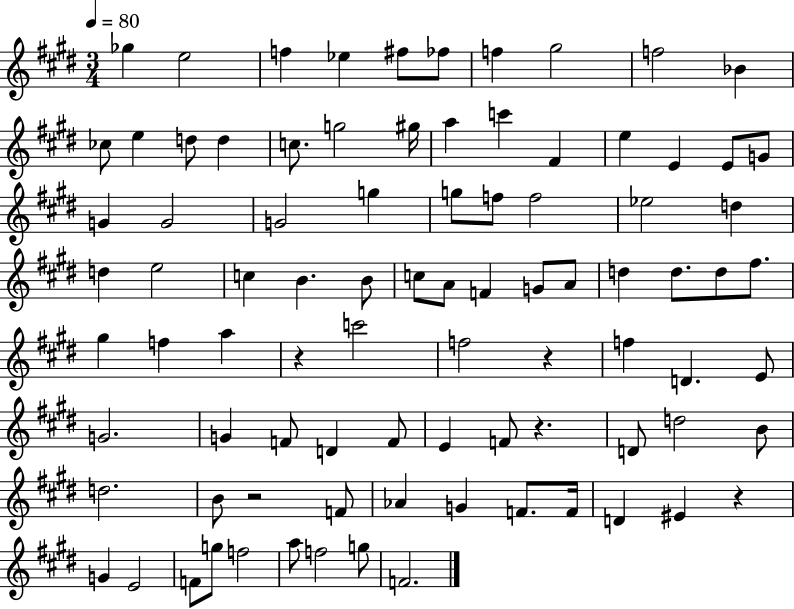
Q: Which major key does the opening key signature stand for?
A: E major